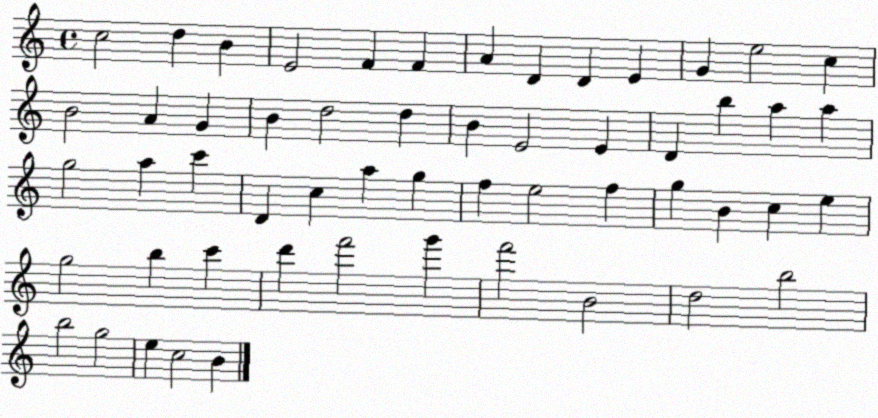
X:1
T:
M:C
L:1/8
K:C
c4 d2 B2 | E4 F2 F2 | A2 D2 D2 E2 | G2 e4 c2 |
B4 A2 G2 | B2 d4 d2 | B2 E4 E2 | D2 b2 a2 a2 |
g4 a2 c'2 | D2 c2 a2 g2 | f2 e4 f2 | g2 B2 c2 e2 |
g4 b2 c'2 | d'2 f'4 g'2 | f'4 B4 | d4 b4 |
b4 g4 | e2 c4 B2 |]